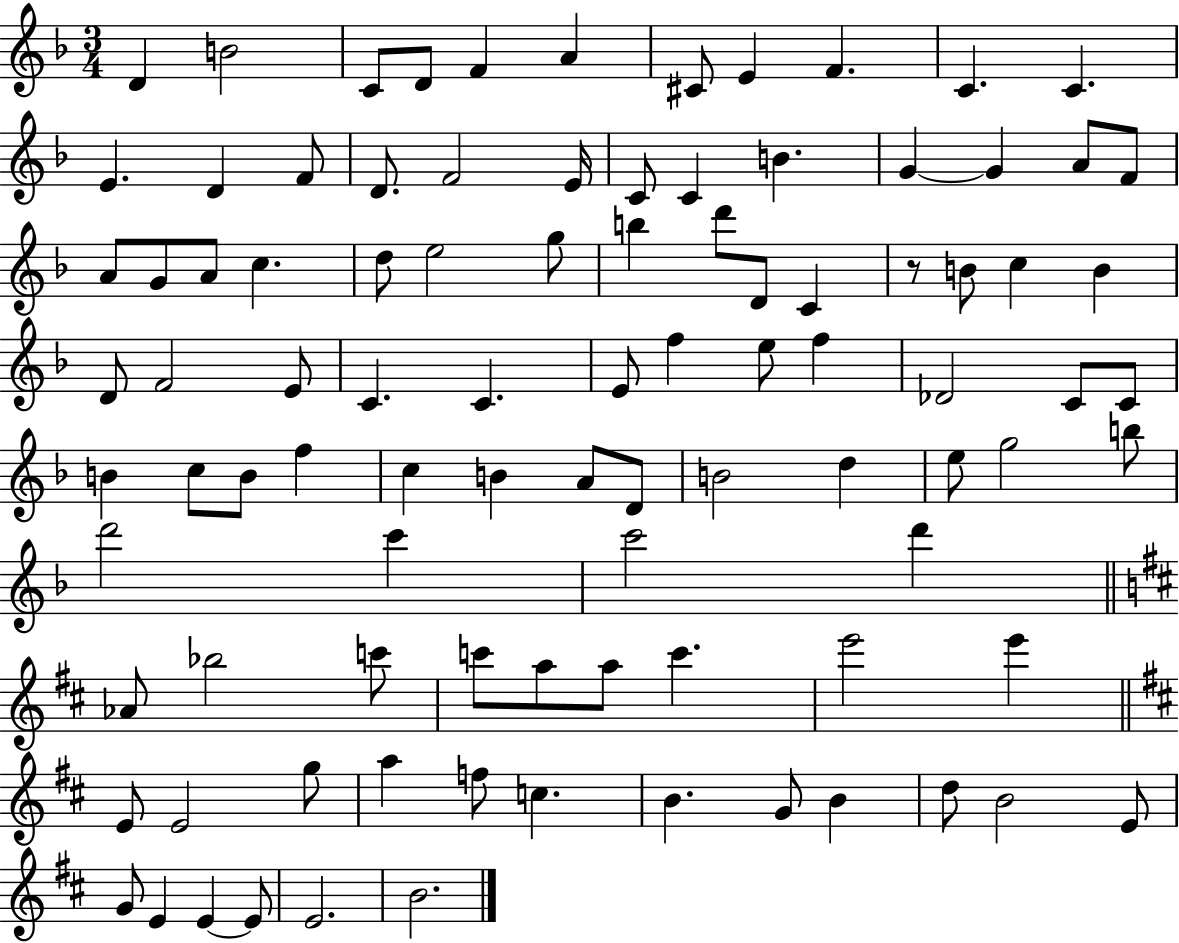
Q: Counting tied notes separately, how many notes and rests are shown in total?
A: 95